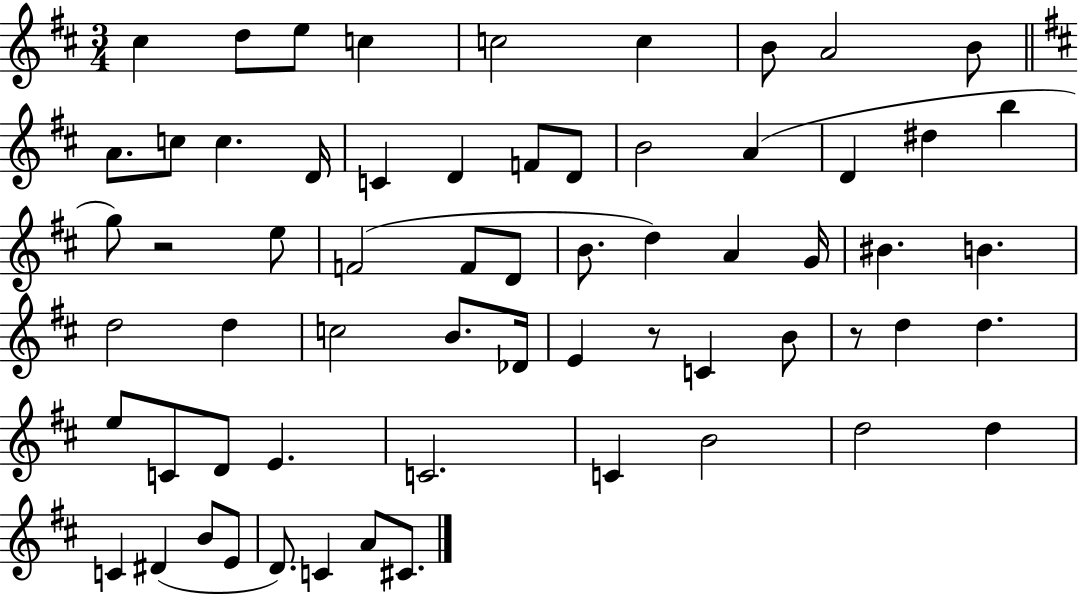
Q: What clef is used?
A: treble